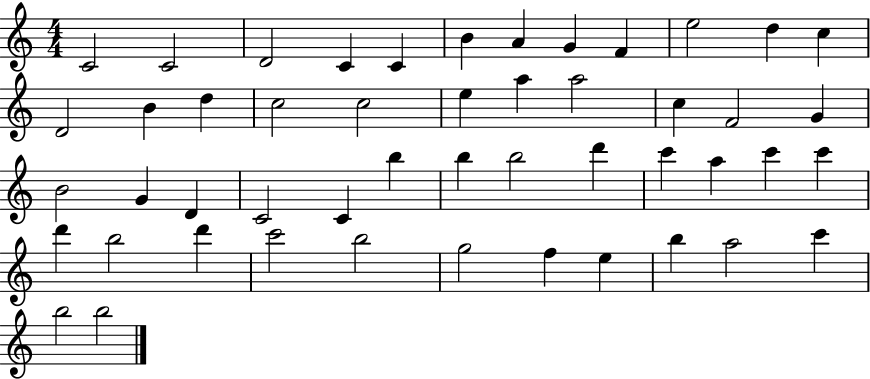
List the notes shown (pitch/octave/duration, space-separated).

C4/h C4/h D4/h C4/q C4/q B4/q A4/q G4/q F4/q E5/h D5/q C5/q D4/h B4/q D5/q C5/h C5/h E5/q A5/q A5/h C5/q F4/h G4/q B4/h G4/q D4/q C4/h C4/q B5/q B5/q B5/h D6/q C6/q A5/q C6/q C6/q D6/q B5/h D6/q C6/h B5/h G5/h F5/q E5/q B5/q A5/h C6/q B5/h B5/h